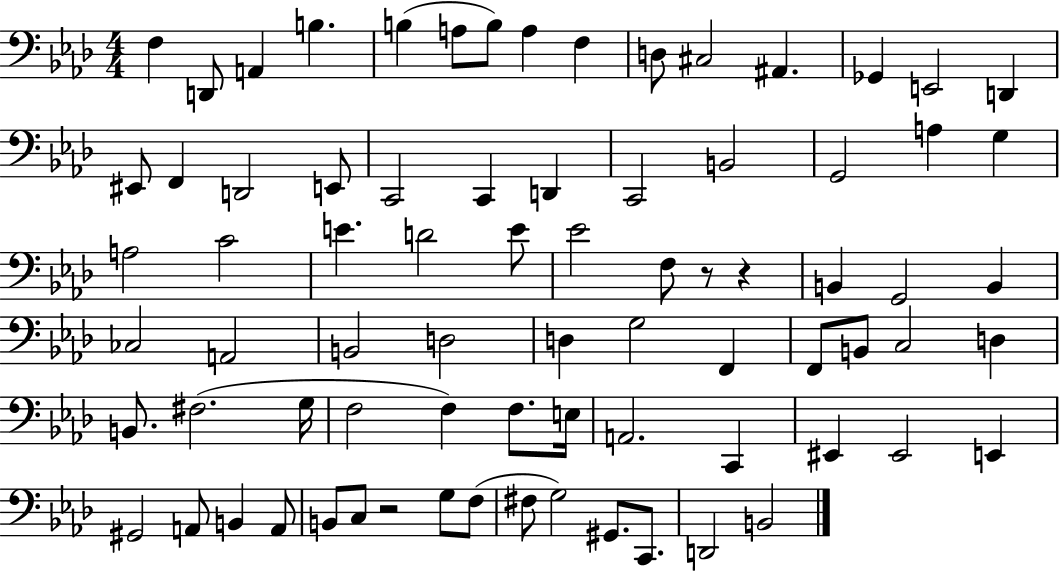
F3/q D2/e A2/q B3/q. B3/q A3/e B3/e A3/q F3/q D3/e C#3/h A#2/q. Gb2/q E2/h D2/q E#2/e F2/q D2/h E2/e C2/h C2/q D2/q C2/h B2/h G2/h A3/q G3/q A3/h C4/h E4/q. D4/h E4/e Eb4/h F3/e R/e R/q B2/q G2/h B2/q Cb3/h A2/h B2/h D3/h D3/q G3/h F2/q F2/e B2/e C3/h D3/q B2/e. F#3/h. G3/s F3/h F3/q F3/e. E3/s A2/h. C2/q E#2/q E#2/h E2/q G#2/h A2/e B2/q A2/e B2/e C3/e R/h G3/e F3/e F#3/e G3/h G#2/e. C2/e. D2/h B2/h